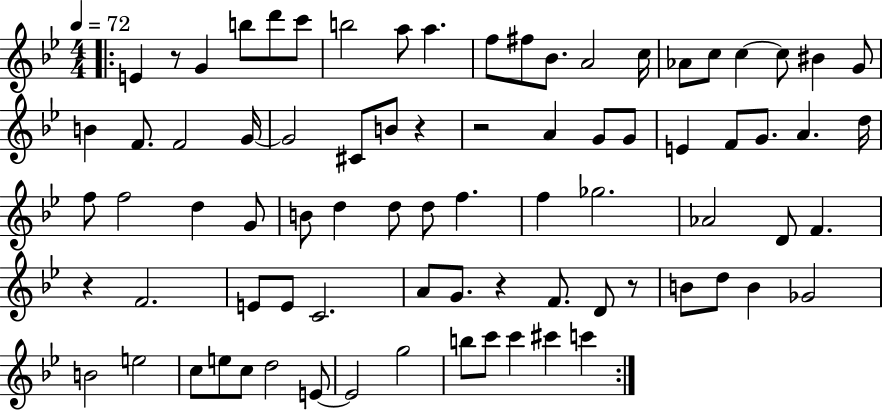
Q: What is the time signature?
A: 4/4